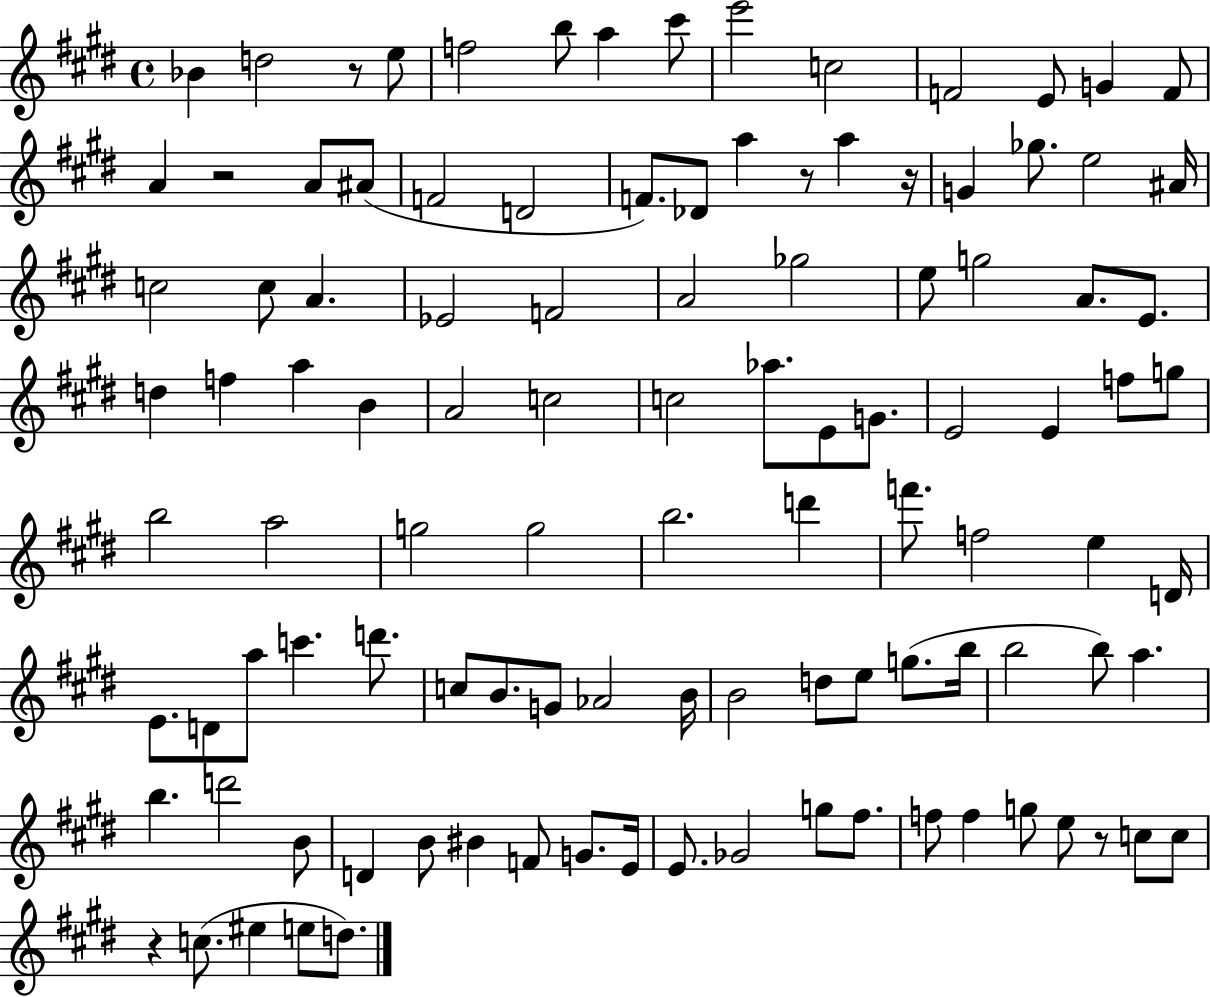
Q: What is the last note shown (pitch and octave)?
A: D5